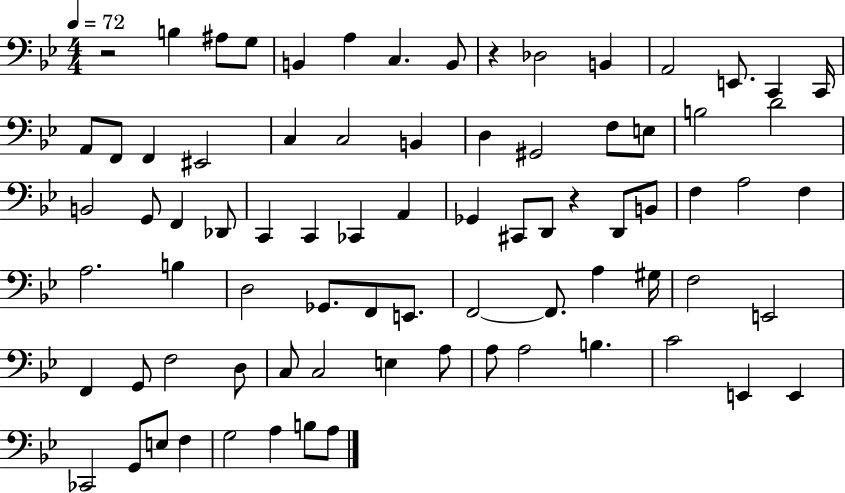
R/h B3/q A#3/e G3/e B2/q A3/q C3/q. B2/e R/q Db3/h B2/q A2/h E2/e. C2/q C2/s A2/e F2/e F2/q E#2/h C3/q C3/h B2/q D3/q G#2/h F3/e E3/e B3/h D4/h B2/h G2/e F2/q Db2/e C2/q C2/q Cb2/q A2/q Gb2/q C#2/e D2/e R/q D2/e B2/e F3/q A3/h F3/q A3/h. B3/q D3/h Gb2/e. F2/e E2/e. F2/h F2/e. A3/q G#3/s F3/h E2/h F2/q G2/e F3/h D3/e C3/e C3/h E3/q A3/e A3/e A3/h B3/q. C4/h E2/q E2/q Cb2/h G2/e E3/e F3/q G3/h A3/q B3/e A3/e